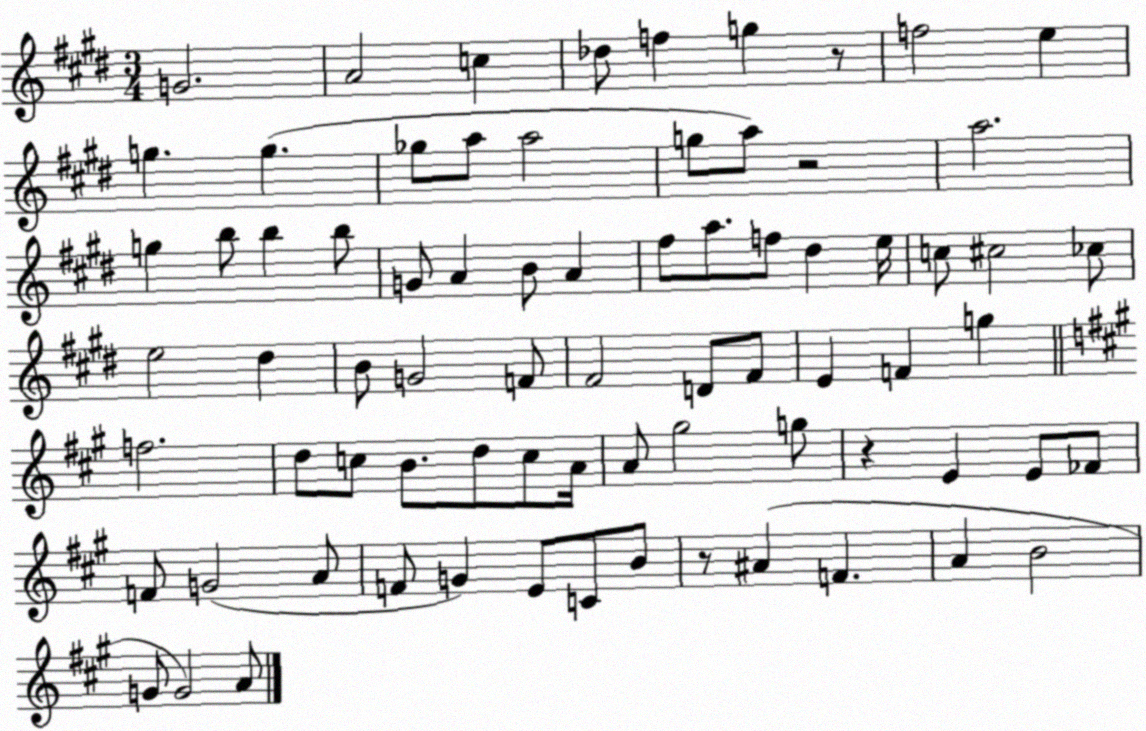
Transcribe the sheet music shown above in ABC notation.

X:1
T:
M:3/4
L:1/8
K:E
=G6 | A4 =c2 | _d =f2 =g2 z | =f4 e2 |
=g3 (=g3 | _g a a4 | =g a) z4 | a6 |
=g2 b b2 b | =G A2 B A2 | f a3/2 =f d2 e/2 | =c ^c4 _c |
e4 d2 | B =G4 =F | F4 =D F | E2 =F2 =g2 ||
K:A
=f6 | d =c B3/2 d =c A/2 | A g4 =g | z2 E2 E _F |
=F (=G4 A | =F =G2) E =C B | z (^A2 =F3 | A2 B4 |
=G =G4) A |]